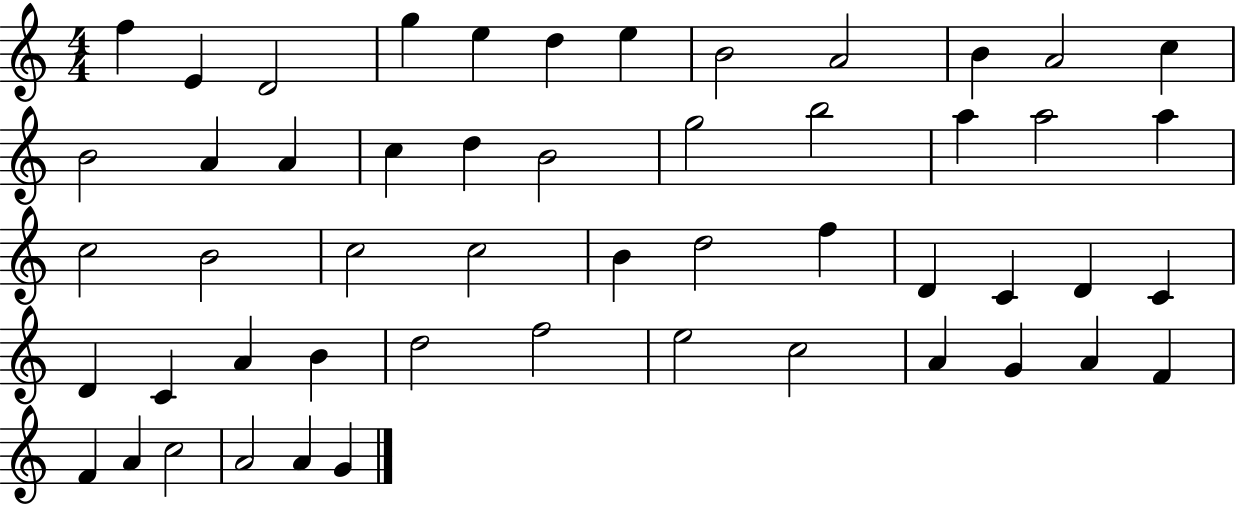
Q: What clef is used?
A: treble